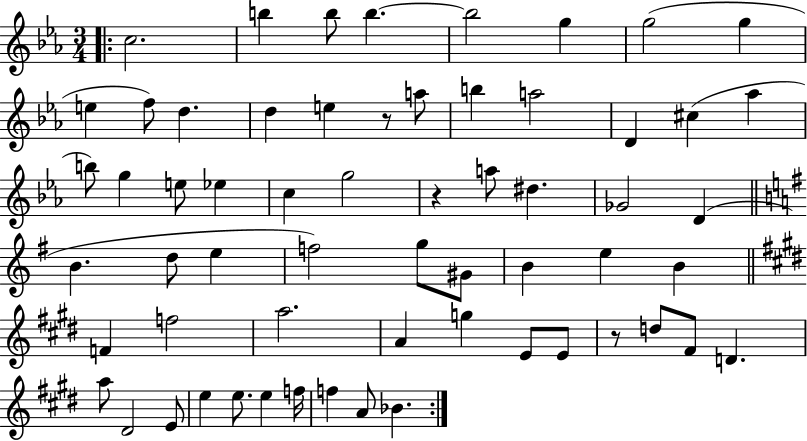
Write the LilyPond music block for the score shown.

{
  \clef treble
  \numericTimeSignature
  \time 3/4
  \key ees \major
  \repeat volta 2 { \bar ".|:" c''2. | b''4 b''8 b''4.~ | b''2 g''4 | g''2( g''4 | \break e''4 f''8) d''4. | d''4 e''4 r8 a''8 | b''4 a''2 | d'4 cis''4( aes''4 | \break b''8) g''4 e''8 ees''4 | c''4 g''2 | r4 a''8 dis''4. | ges'2 d'4( | \break \bar "||" \break \key g \major b'4. d''8 e''4 | f''2) g''8 gis'8 | b'4 e''4 b'4 | \bar "||" \break \key e \major f'4 f''2 | a''2. | a'4 g''4 e'8 e'8 | r8 d''8 fis'8 d'4. | \break a''8 dis'2 e'8 | e''4 e''8. e''4 f''16 | f''4 a'8 bes'4. | }
}